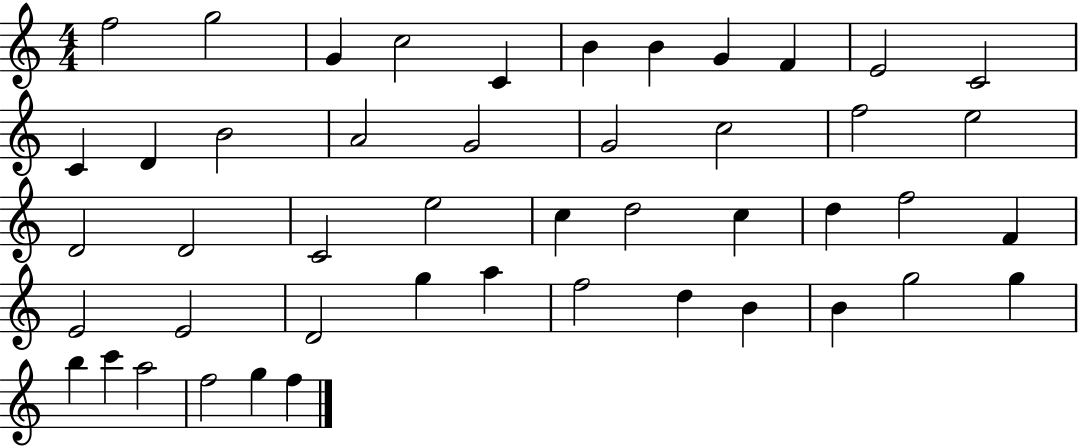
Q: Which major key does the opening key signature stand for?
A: C major